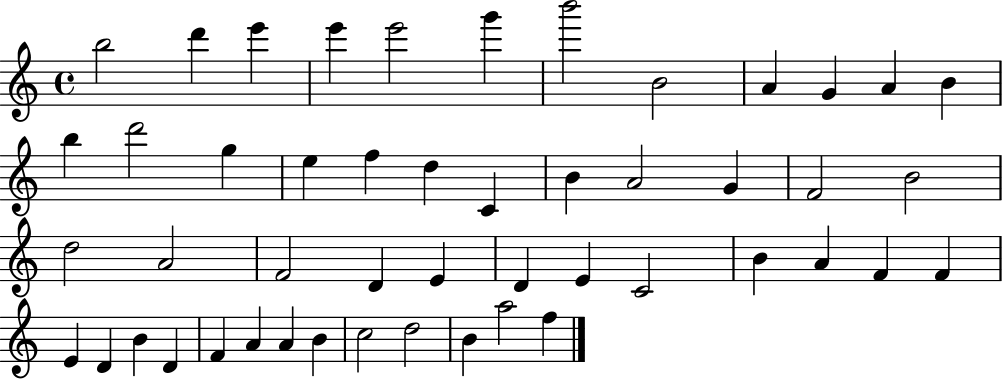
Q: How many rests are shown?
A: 0